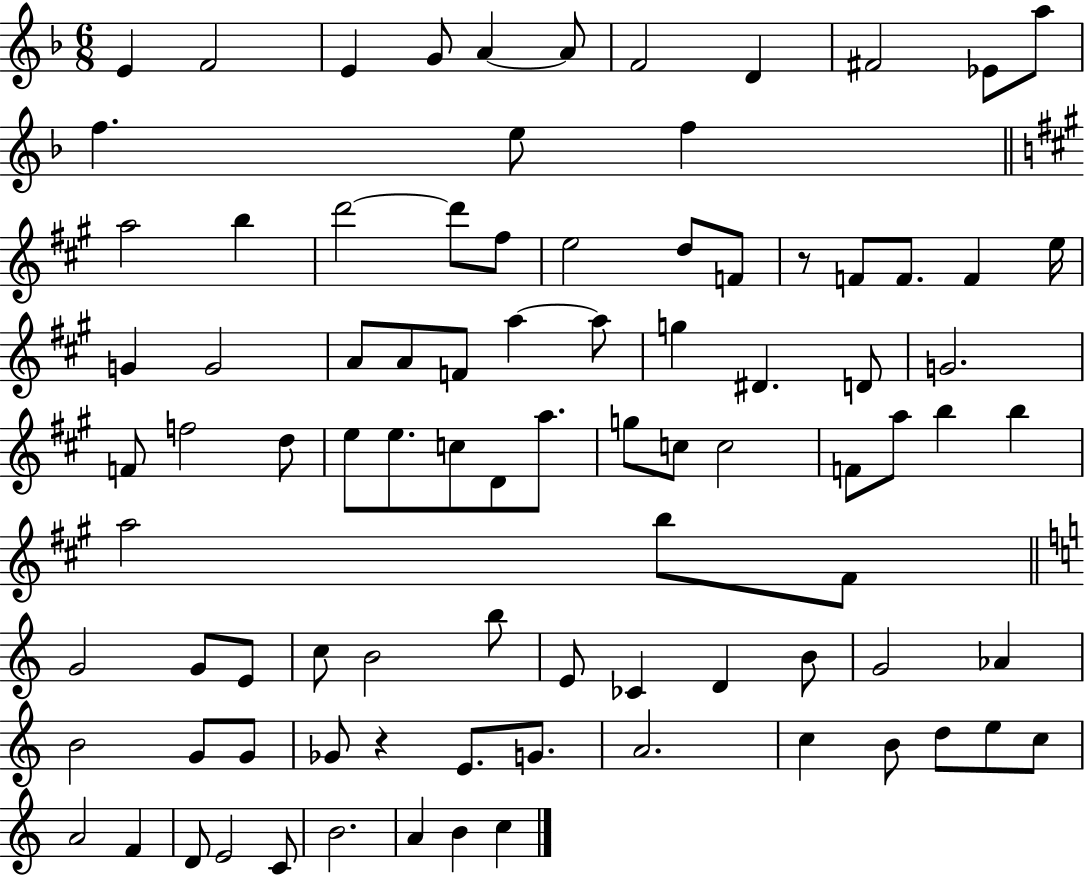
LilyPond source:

{
  \clef treble
  \numericTimeSignature
  \time 6/8
  \key f \major
  e'4 f'2 | e'4 g'8 a'4~ a'8 | f'2 d'4 | fis'2 ees'8 a''8 | \break f''4. e''8 f''4 | \bar "||" \break \key a \major a''2 b''4 | d'''2~ d'''8 fis''8 | e''2 d''8 f'8 | r8 f'8 f'8. f'4 e''16 | \break g'4 g'2 | a'8 a'8 f'8 a''4~ a''8 | g''4 dis'4. d'8 | g'2. | \break f'8 f''2 d''8 | e''8 e''8. c''8 d'8 a''8. | g''8 c''8 c''2 | f'8 a''8 b''4 b''4 | \break a''2 b''8 fis'8 | \bar "||" \break \key c \major g'2 g'8 e'8 | c''8 b'2 b''8 | e'8 ces'4 d'4 b'8 | g'2 aes'4 | \break b'2 g'8 g'8 | ges'8 r4 e'8. g'8. | a'2. | c''4 b'8 d''8 e''8 c''8 | \break a'2 f'4 | d'8 e'2 c'8 | b'2. | a'4 b'4 c''4 | \break \bar "|."
}